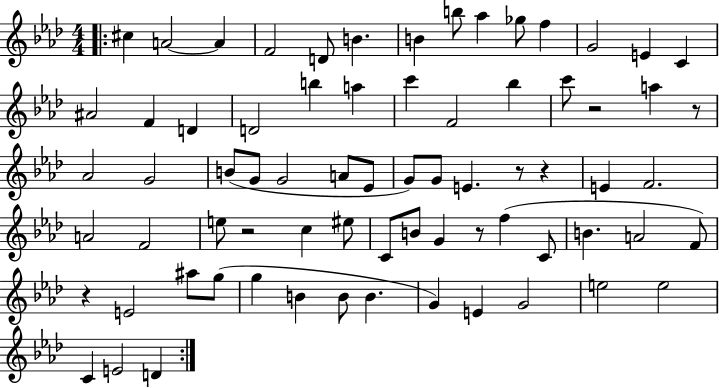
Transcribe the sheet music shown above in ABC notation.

X:1
T:
M:4/4
L:1/8
K:Ab
|: ^c2 =A4- =A2 | F4 =D =B3 | =B2 =b a2 _g f2 | G4 =E2 C2 |
^A4 F2 =D2 | =D4 =b2 =a2 | c'2 F4 b2 | c' z4 =a2 z |
A4 G4 | (=B G G4 =A E | G) G =E3 z z2 | =E2 F6 |
=A4 F4 | =e z4 c2 ^e | C =B G2 z (f2 C | =B3 =A4 F) |
z2 =E4 ^a (g | g2 =B2 =B =B3 | G2) =E2 G4 | =e4 =e4 |
C2 =E4 =D2 :|